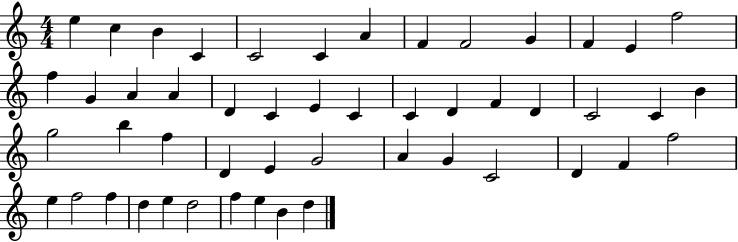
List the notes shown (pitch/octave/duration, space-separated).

E5/q C5/q B4/q C4/q C4/h C4/q A4/q F4/q F4/h G4/q F4/q E4/q F5/h F5/q G4/q A4/q A4/q D4/q C4/q E4/q C4/q C4/q D4/q F4/q D4/q C4/h C4/q B4/q G5/h B5/q F5/q D4/q E4/q G4/h A4/q G4/q C4/h D4/q F4/q F5/h E5/q F5/h F5/q D5/q E5/q D5/h F5/q E5/q B4/q D5/q